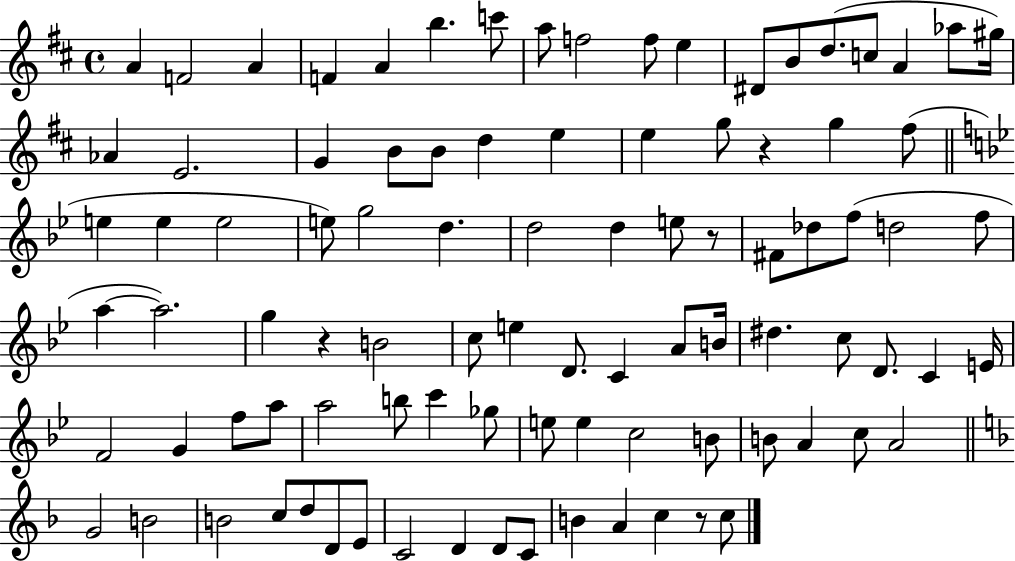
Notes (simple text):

A4/q F4/h A4/q F4/q A4/q B5/q. C6/e A5/e F5/h F5/e E5/q D#4/e B4/e D5/e. C5/e A4/q Ab5/e G#5/s Ab4/q E4/h. G4/q B4/e B4/e D5/q E5/q E5/q G5/e R/q G5/q F#5/e E5/q E5/q E5/h E5/e G5/h D5/q. D5/h D5/q E5/e R/e F#4/e Db5/e F5/e D5/h F5/e A5/q A5/h. G5/q R/q B4/h C5/e E5/q D4/e. C4/q A4/e B4/s D#5/q. C5/e D4/e. C4/q E4/s F4/h G4/q F5/e A5/e A5/h B5/e C6/q Gb5/e E5/e E5/q C5/h B4/e B4/e A4/q C5/e A4/h G4/h B4/h B4/h C5/e D5/e D4/e E4/e C4/h D4/q D4/e C4/e B4/q A4/q C5/q R/e C5/e